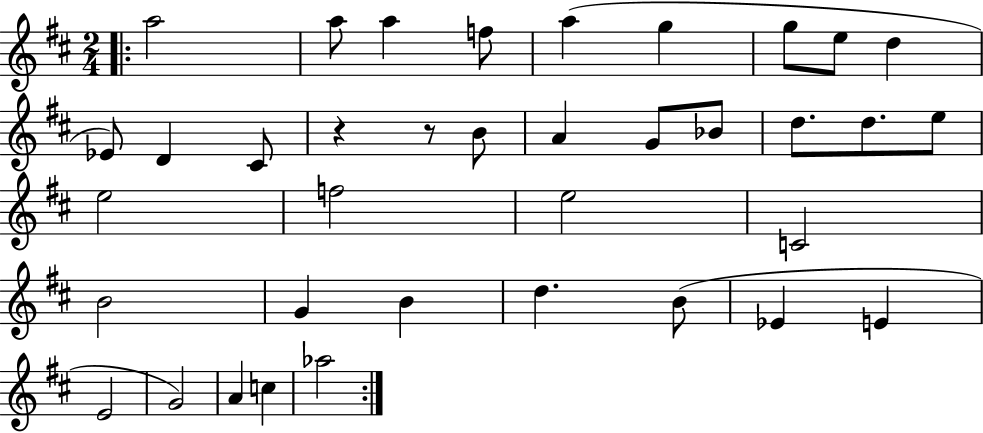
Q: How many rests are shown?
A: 2